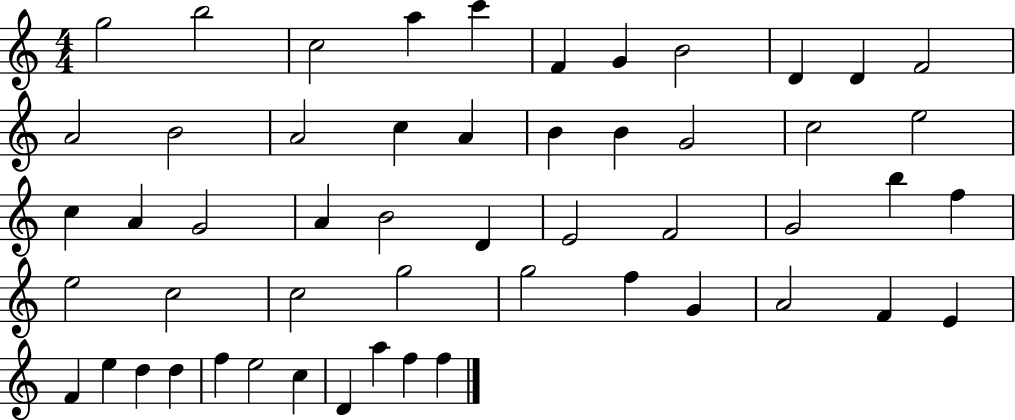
G5/h B5/h C5/h A5/q C6/q F4/q G4/q B4/h D4/q D4/q F4/h A4/h B4/h A4/h C5/q A4/q B4/q B4/q G4/h C5/h E5/h C5/q A4/q G4/h A4/q B4/h D4/q E4/h F4/h G4/h B5/q F5/q E5/h C5/h C5/h G5/h G5/h F5/q G4/q A4/h F4/q E4/q F4/q E5/q D5/q D5/q F5/q E5/h C5/q D4/q A5/q F5/q F5/q